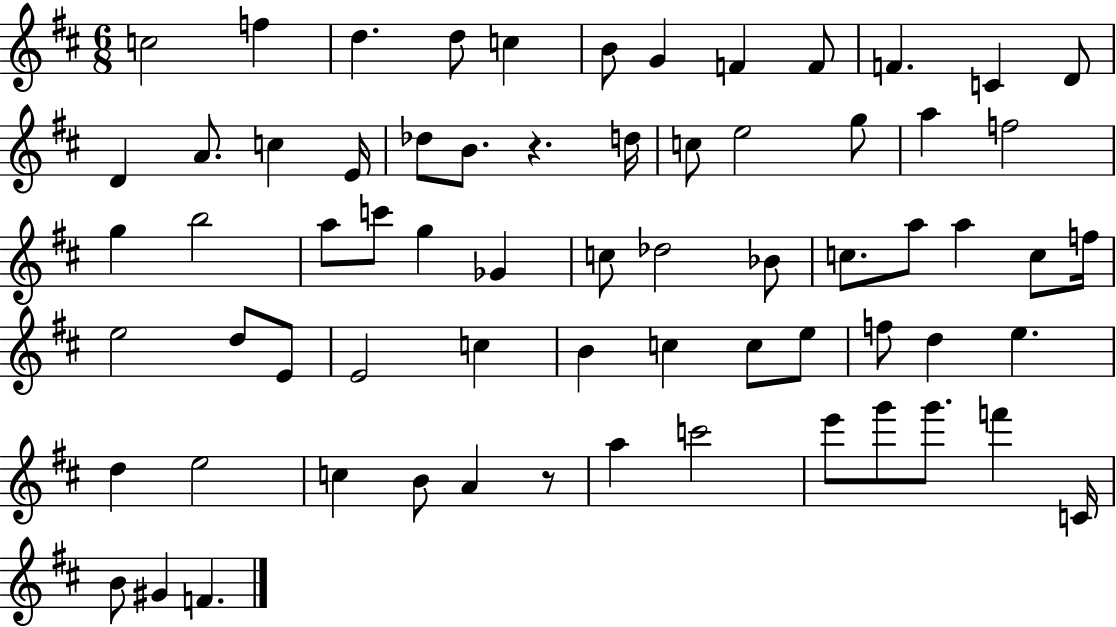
X:1
T:
M:6/8
L:1/8
K:D
=c4 =f2 | d3 d =c2 | B G2 =F2 =F | =F3 =C2 D |
D2 A3/2 =c2 E/2 | _d B3/2 z3 =d/2 | =c e4 g | a2 =f4 |
g2 b4 | a =c' g2 _G2 | =c _d4 _B | =c3/2 a a2 =c =f/2 |
e4 d E | E4 =c2 | B2 =c2 =c e | =f d2 e3 |
d2 e4 | =c2 B A2 z | a2 =c'4 | e' g' g'3/2 =f'2 =C/2 |
B ^G2 =F3 |]